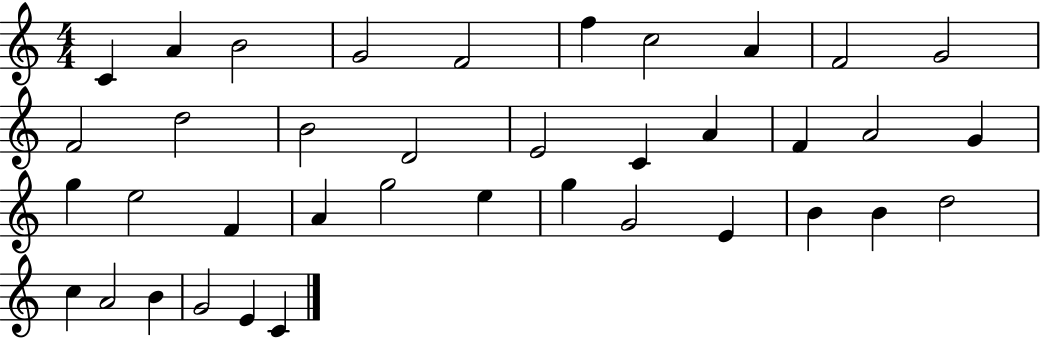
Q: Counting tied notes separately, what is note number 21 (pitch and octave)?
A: G5